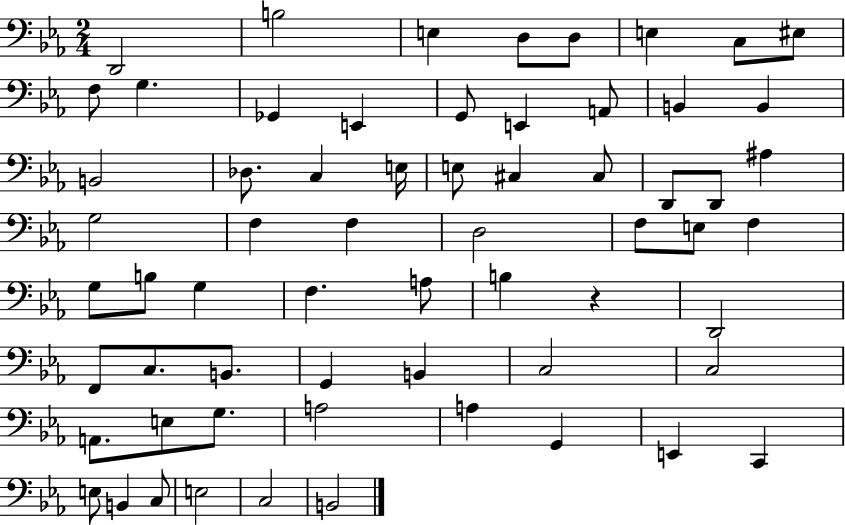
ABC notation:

X:1
T:
M:2/4
L:1/8
K:Eb clef=bass
D,,4 | =B,4 | =E,2 D, D, | =E,2 C, ^E, |
F, G,3 | _G,,2 =E,,2 | G,, =E,,2 =A,, | =B,,2 =B,,2 |
=B,,4 | _D,3/2 C,2 =E,/2 | =E, ^C,2 ^C, | D,, D,, ^A,2 |
G,4 | F,2 F,2 | D,4 | F, =E, F,2 |
G, =B, G,2 | F,3 =A, | =B,2 z2 | D,,4 |
F,, C,3/2 =B,,3/2 | G,,2 =B,,2 | C,4 | C,4 |
=A,,3/2 =E, G,3/2 | =A,4 | =A,2 G,,2 | =E,,2 C,,2 |
=E, =B,,2 C, | =E,4 | C,4 | =B,,4 |]